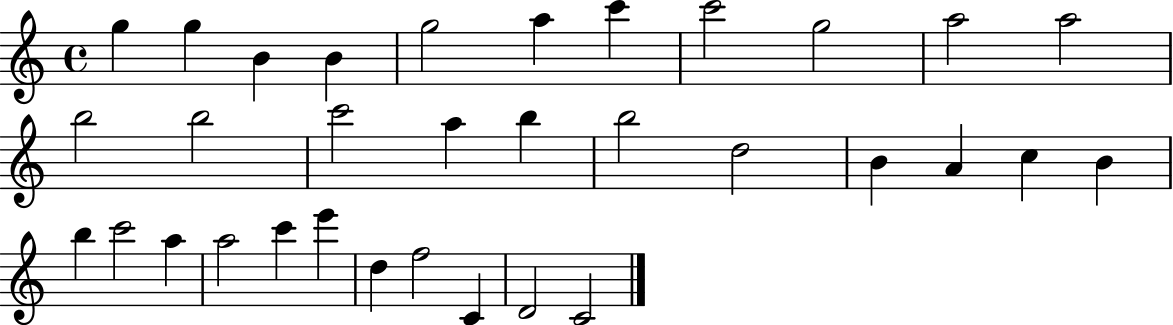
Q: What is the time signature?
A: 4/4